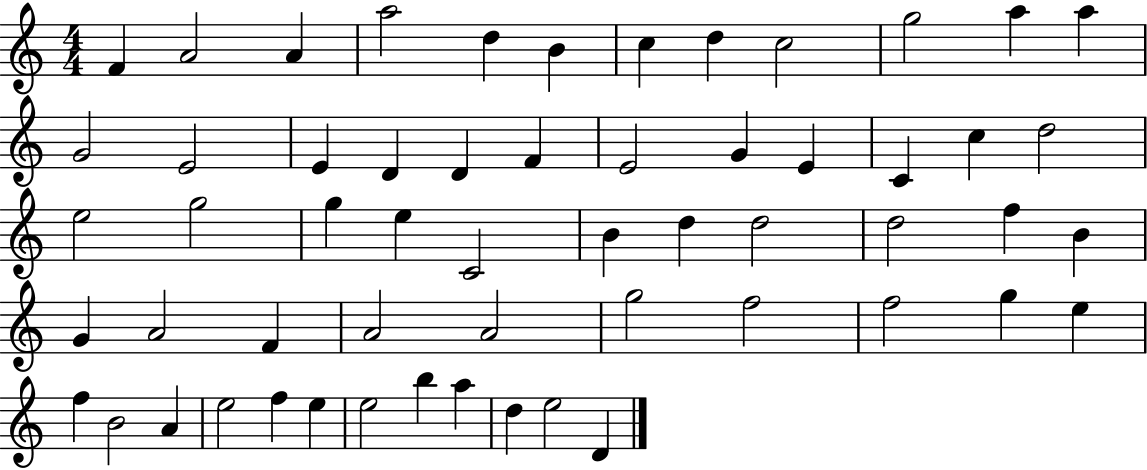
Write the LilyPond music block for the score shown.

{
  \clef treble
  \numericTimeSignature
  \time 4/4
  \key c \major
  f'4 a'2 a'4 | a''2 d''4 b'4 | c''4 d''4 c''2 | g''2 a''4 a''4 | \break g'2 e'2 | e'4 d'4 d'4 f'4 | e'2 g'4 e'4 | c'4 c''4 d''2 | \break e''2 g''2 | g''4 e''4 c'2 | b'4 d''4 d''2 | d''2 f''4 b'4 | \break g'4 a'2 f'4 | a'2 a'2 | g''2 f''2 | f''2 g''4 e''4 | \break f''4 b'2 a'4 | e''2 f''4 e''4 | e''2 b''4 a''4 | d''4 e''2 d'4 | \break \bar "|."
}